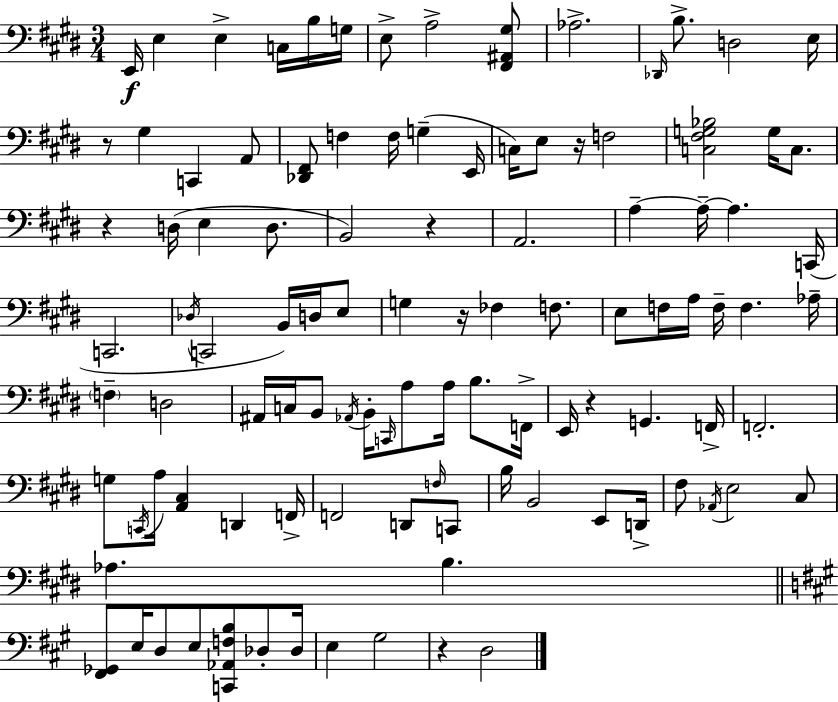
E2/s E3/q E3/q C3/s B3/s G3/s E3/e A3/h [F#2,A#2,G#3]/e Ab3/h. {Db2/s} B3/e. D3/h E3/s R/e G#3/q C2/q A2/e [Db2,F#2]/e F3/q F3/s G3/q E2/s C3/s E3/e R/s F3/h [C3,F#3,G3,Bb3]/h G3/s C3/e. R/q D3/s E3/q D3/e. B2/h R/q A2/h. A3/q A3/s A3/q. C2/s C2/h. {Db3/s} C2/h B2/s D3/s E3/e G3/q R/s Fb3/q F3/e. E3/e F3/s A3/s F3/s F3/q. Ab3/s F3/q D3/h A#2/s C3/s B2/e {Ab2/s} B2/s {C2/s} A3/e A3/s B3/e. F2/s E2/s R/q G2/q. F2/s F2/h. G3/e {C2/s} A3/s [A2,C#3]/q D2/q F2/s F2/h D2/e {F3/s} C2/e B3/s B2/h E2/e D2/s F#3/e {Ab2/s} E3/h C#3/e Ab3/q. B3/q. [F#2,Gb2]/e E3/s D3/e E3/e [C2,Ab2,F3,B3]/e Db3/e Db3/s E3/q G#3/h R/q D3/h